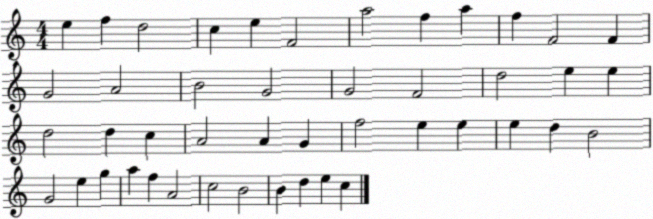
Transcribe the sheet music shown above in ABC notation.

X:1
T:
M:4/4
L:1/8
K:C
e2 f2 d4 | c2 e2 F4 | a4 f2 a2 | f2 F4 F2 |
G4 A4 | B4 G4 | G4 F4 | d4 e2 e2 |
d4 d2 c2 | A4 A2 G2 | f4 e2 e2 | e2 d2 B4 |
G4 e2 g2 | a2 f2 A4 | c4 B4 | B2 d2 e2 c2 |]